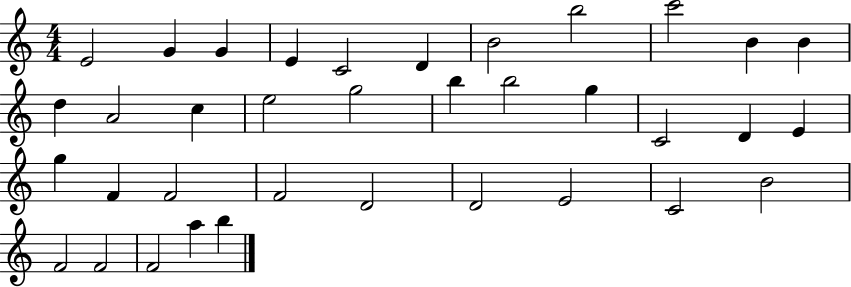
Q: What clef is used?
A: treble